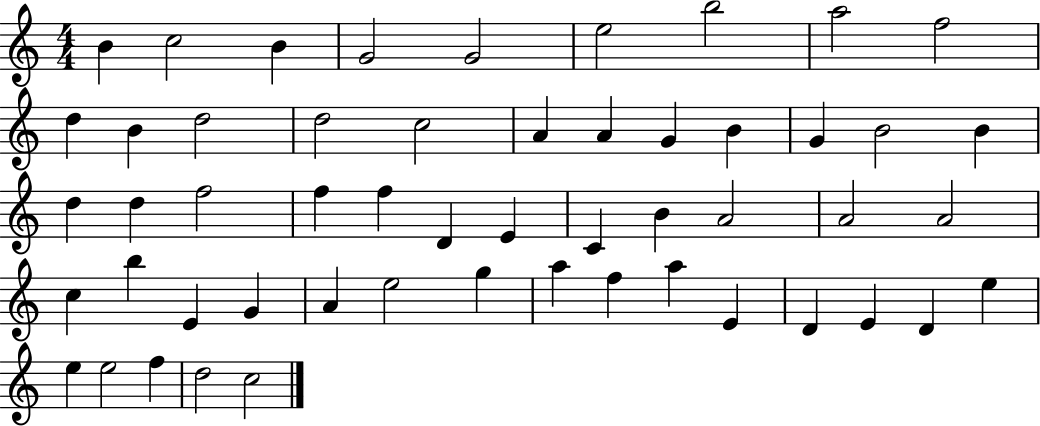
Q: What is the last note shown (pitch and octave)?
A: C5